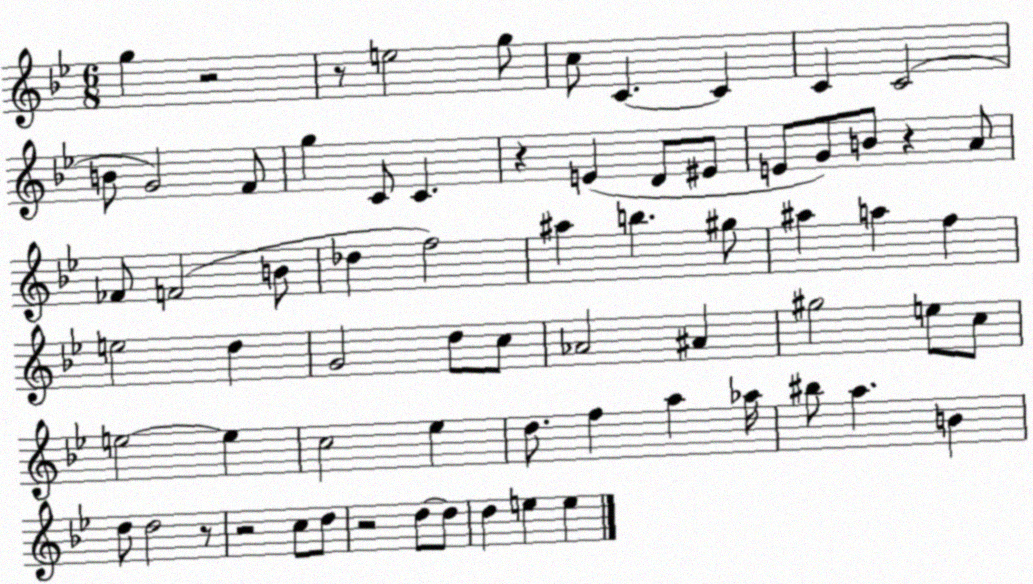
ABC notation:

X:1
T:
M:6/8
L:1/8
K:Bb
g2 z4 | z =e4 g | c C3- C2 | C2 (C4 |
=B G4) F | g2 C C3 | z2 (=E2 D ^E | =E G) =B z2 A |
_F (=F4 =B | _d2 f4) | ^a2 =b3 ^g | ^a2 =a2 f2 |
=e4 d2 | G4 d c | _A4 ^A2 | ^g4 =e c |
=e4- =e2 | c4 e2 | d3/2 f2 a2 _a/2 | ^b a3 =B2 |
d d4 z | z4 c d | z4 d- d | d2 =e2 =e2 |]